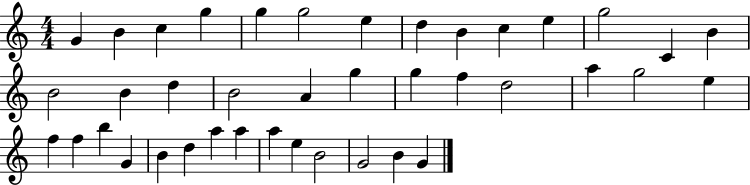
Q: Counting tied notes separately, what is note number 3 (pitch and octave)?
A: C5